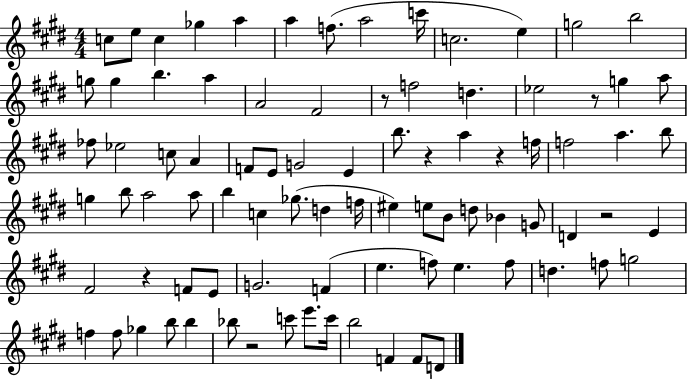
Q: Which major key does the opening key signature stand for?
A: E major